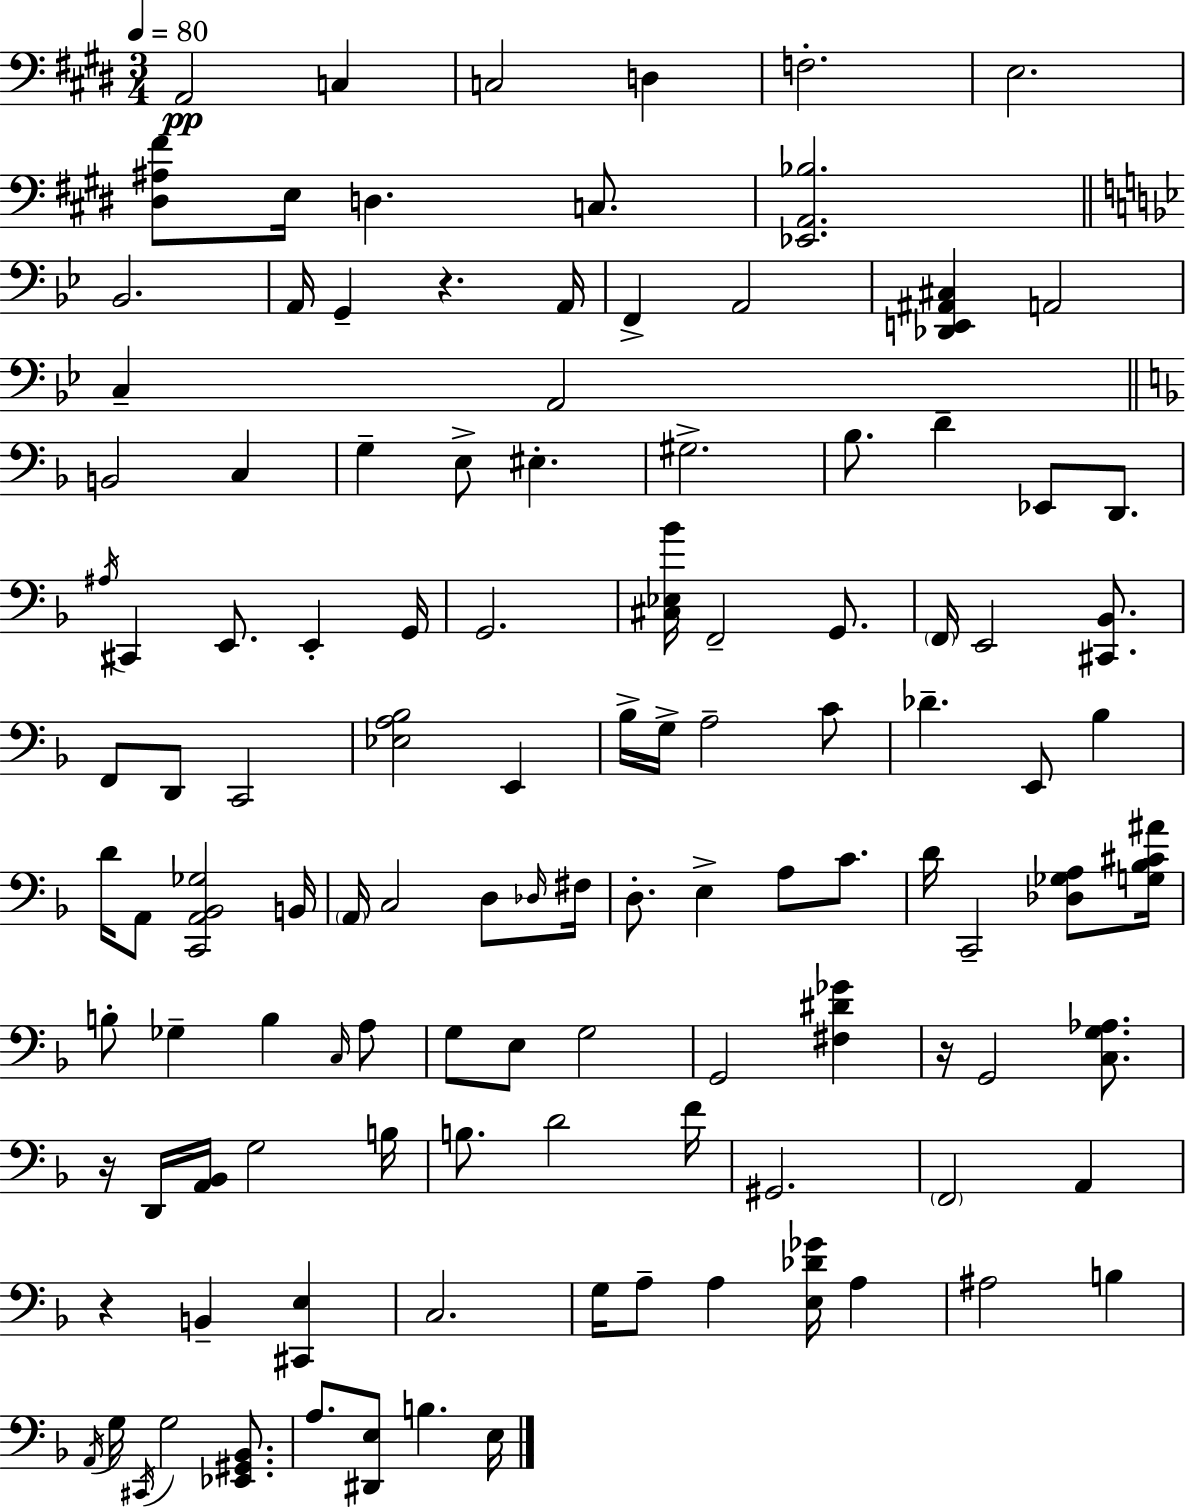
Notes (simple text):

A2/h C3/q C3/h D3/q F3/h. E3/h. [D#3,A#3,F#4]/e E3/s D3/q. C3/e. [Eb2,A2,Bb3]/h. Bb2/h. A2/s G2/q R/q. A2/s F2/q A2/h [Db2,E2,A#2,C#3]/q A2/h C3/q A2/h B2/h C3/q G3/q E3/e E#3/q. G#3/h. Bb3/e. D4/q Eb2/e D2/e. {A#3/s} C#2/q E2/e. E2/q G2/s G2/h. [C#3,Eb3,Bb4]/s F2/h G2/e. F2/s E2/h [C#2,Bb2]/e. F2/e D2/e C2/h [Eb3,A3,Bb3]/h E2/q Bb3/s G3/s A3/h C4/e Db4/q. E2/e Bb3/q D4/s A2/e [C2,A2,Bb2,Gb3]/h B2/s A2/s C3/h D3/e {Db3/s} F#3/s D3/e. E3/q A3/e C4/e. D4/s C2/h [Db3,Gb3,A3]/e [G3,Bb3,C#4,A#4]/s B3/e Gb3/q B3/q {C3/s} A3/e G3/e E3/e G3/h G2/h [F#3,D#4,Gb4]/q R/s G2/h [C3,G3,Ab3]/e. R/s D2/s [A2,Bb2]/s G3/h B3/s B3/e. D4/h F4/s G#2/h. F2/h A2/q R/q B2/q [C#2,E3]/q C3/h. G3/s A3/e A3/q [E3,Db4,Gb4]/s A3/q A#3/h B3/q {A2/s} G3/s {C#2/s} G3/h [Eb2,G#2,Bb2]/e. A3/e. [D#2,E3]/e B3/q. E3/s